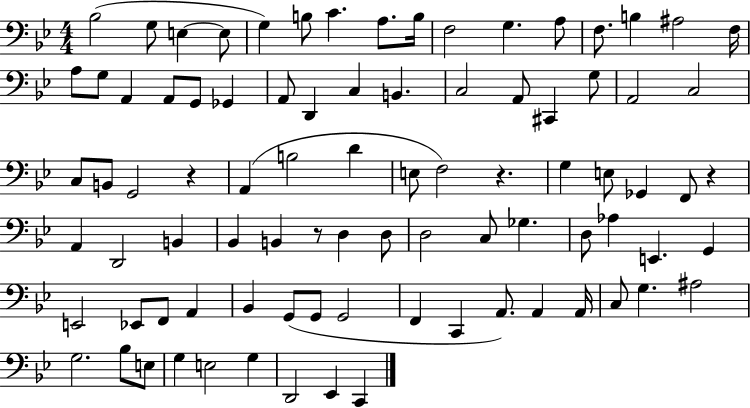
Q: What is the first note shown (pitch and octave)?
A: Bb3